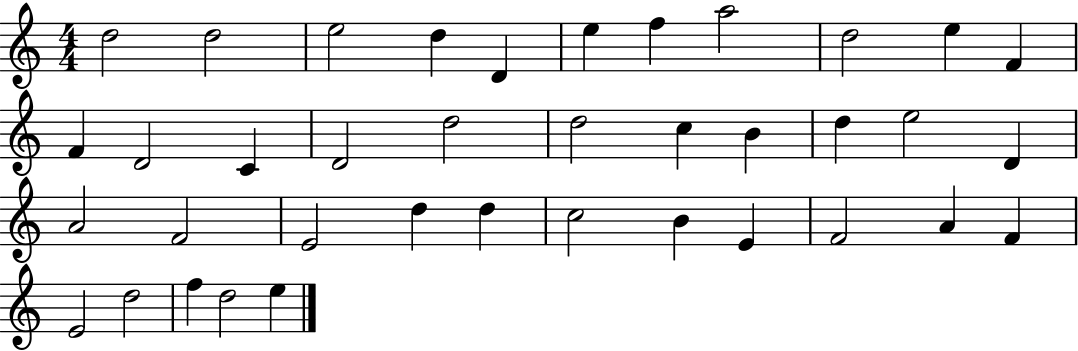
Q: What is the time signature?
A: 4/4